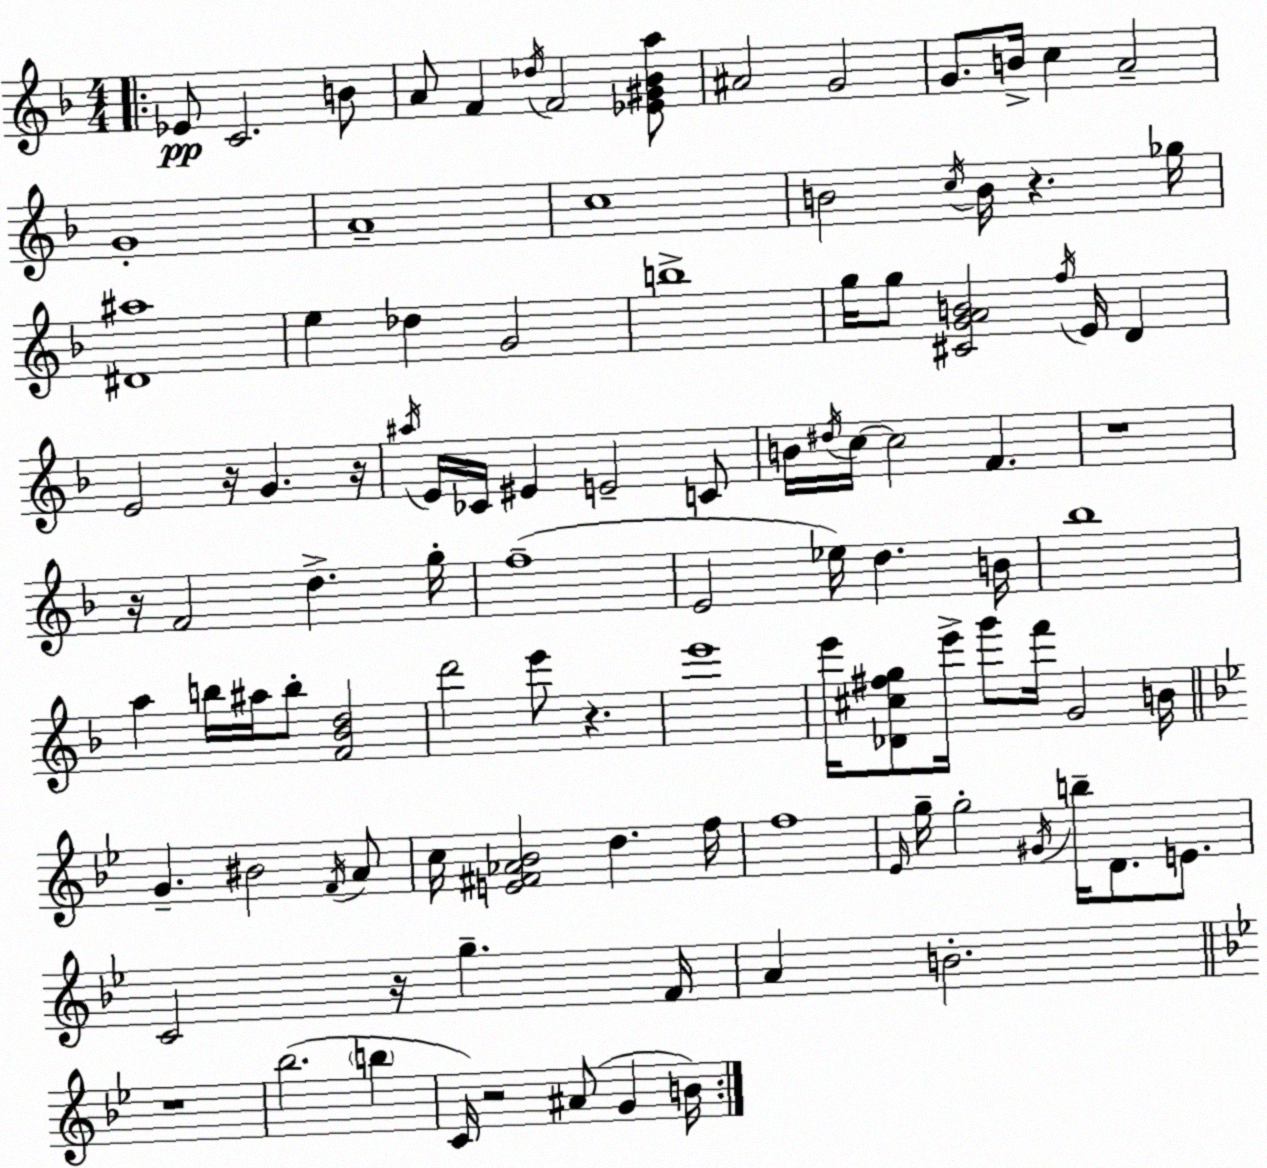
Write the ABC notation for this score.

X:1
T:
M:4/4
L:1/8
K:F
|: !pp!_E C6 =B | A F2 {/_d/2} F4 [_E^GBa] | ^A4 G4 | G3/2 !accent!=B/2 c2 !tenuto!A4 |
.G8 | !tenuto!A8 | c8 | =B4 {/c/2} =B/2 z3 _g/2 |
[^D^a]8 | e2 _d2 G4 | !accent!=b8 | g/2 g [^CGA=B]4 {/f/2} E/2 D2 |
E4 z/2 G3 z/2 | {/^a/2} E/2 _C/2 ^E2 !tenuto!=E4 =C | =B/2 {/^d/2} c/2- c4 F3 | z8 |
z/2 F4 !accent!d3 .g/2 | (!tenuto!f8 | E4 _e/2) d3 =B/2 | b8 |
a2 =b/2 ^a/2 .=b [F_Bd]4 | d'4 e' z3 | e'8 | e'/2 [_D^c^fg] !accent!e'/2 g' =f'/2 G4 =B/2 ||
K:Gm
!tenuto!G3 ^B4 {/F/2} A | c/2 [=E^F_AB]4 d3 =f/2 | f8 | {E/2} !tenuto!g/2 .g4 {/^G/2} !tenuto!=b/2 D3/2 =E3/2 |
C4 z/2 !tenuto!g3 F/2 | A2 .=B6 ||
K:Gm
z8 | (b6 =b2 | C/2) z4 (^A G2 =B/2) :|